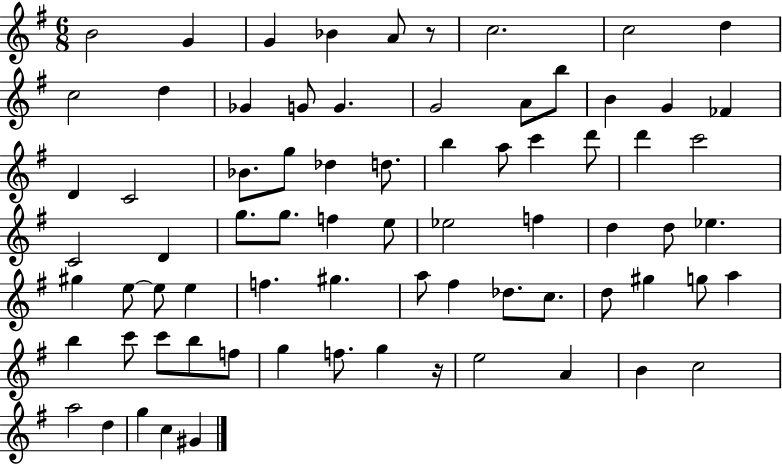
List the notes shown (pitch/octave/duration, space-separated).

B4/h G4/q G4/q Bb4/q A4/e R/e C5/h. C5/h D5/q C5/h D5/q Gb4/q G4/e G4/q. G4/h A4/e B5/e B4/q G4/q Fb4/q D4/q C4/h Bb4/e. G5/e Db5/q D5/e. B5/q A5/e C6/q D6/e D6/q C6/h C4/h D4/q G5/e. G5/e. F5/q E5/e Eb5/h F5/q D5/q D5/e Eb5/q. G#5/q E5/e E5/e E5/q F5/q. G#5/q. A5/e F#5/q Db5/e. C5/e. D5/e G#5/q G5/e A5/q B5/q C6/e C6/e B5/e F5/e G5/q F5/e. G5/q R/s E5/h A4/q B4/q C5/h A5/h D5/q G5/q C5/q G#4/q